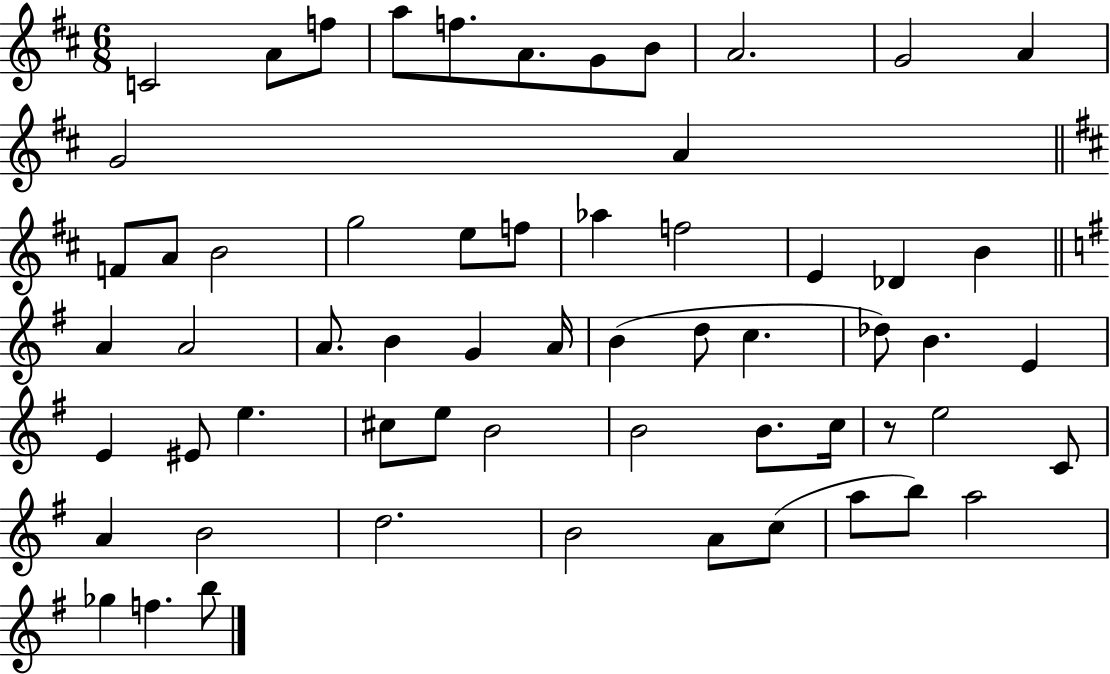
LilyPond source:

{
  \clef treble
  \numericTimeSignature
  \time 6/8
  \key d \major
  c'2 a'8 f''8 | a''8 f''8. a'8. g'8 b'8 | a'2. | g'2 a'4 | \break g'2 a'4 | \bar "||" \break \key b \minor f'8 a'8 b'2 | g''2 e''8 f''8 | aes''4 f''2 | e'4 des'4 b'4 | \break \bar "||" \break \key g \major a'4 a'2 | a'8. b'4 g'4 a'16 | b'4( d''8 c''4. | des''8) b'4. e'4 | \break e'4 eis'8 e''4. | cis''8 e''8 b'2 | b'2 b'8. c''16 | r8 e''2 c'8 | \break a'4 b'2 | d''2. | b'2 a'8 c''8( | a''8 b''8) a''2 | \break ges''4 f''4. b''8 | \bar "|."
}